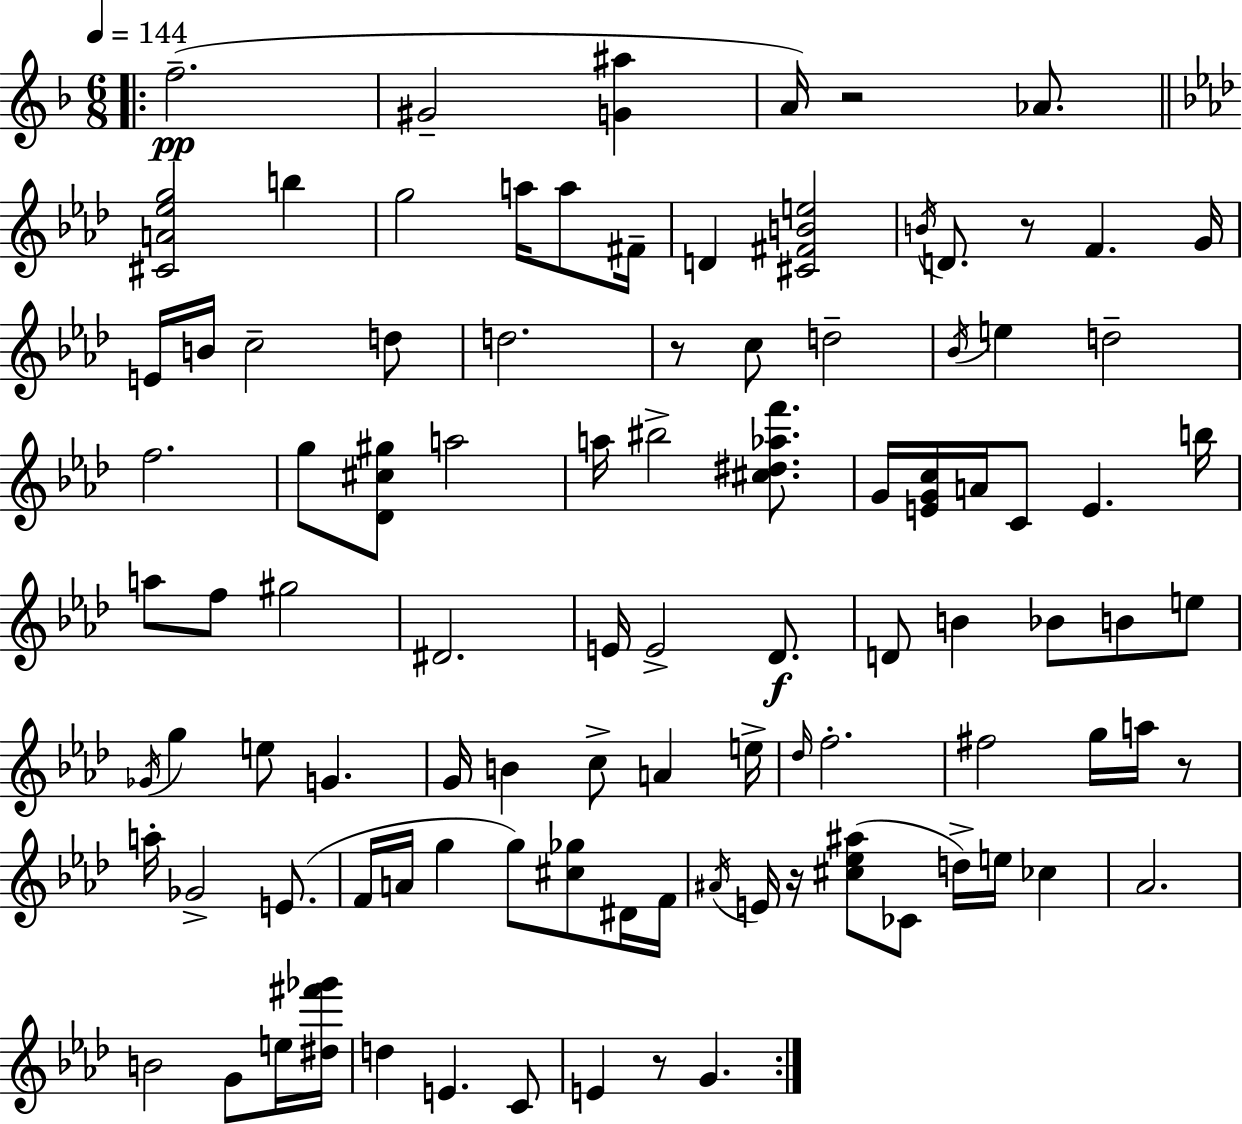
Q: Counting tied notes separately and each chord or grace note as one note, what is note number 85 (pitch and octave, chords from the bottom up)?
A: B4